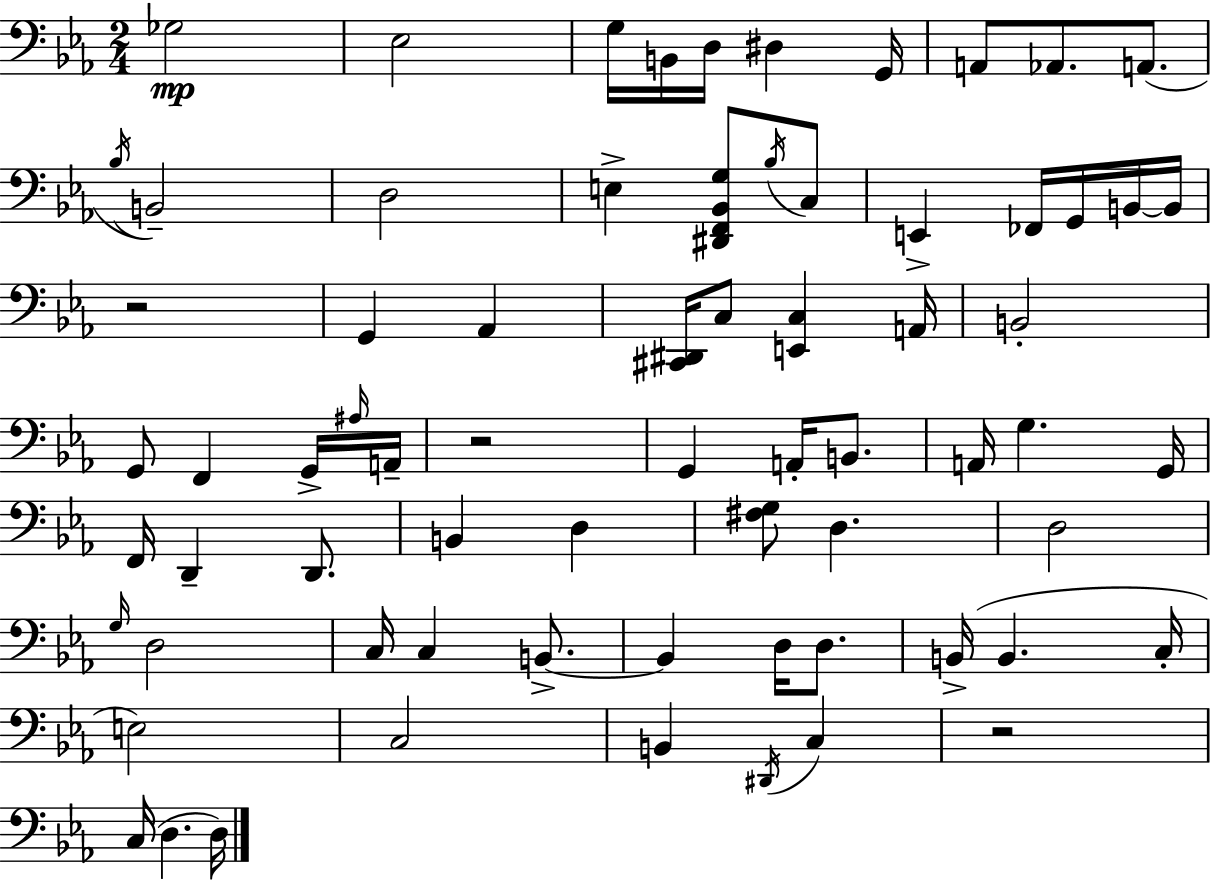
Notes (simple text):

Gb3/h Eb3/h G3/s B2/s D3/s D#3/q G2/s A2/e Ab2/e. A2/e. {Bb3/s} B2/h D3/h E3/q [D#2,F2,Bb2,G3]/e {Bb3/s} C3/e E2/q Fb2/s G2/s B2/s B2/s R/h G2/q Ab2/q [C#2,D#2]/s C3/e [E2,C3]/q A2/s B2/h G2/e F2/q G2/s {A#3/s} A2/s R/h G2/q A2/s B2/e. A2/s G3/q. G2/s F2/s D2/q D2/e. B2/q D3/q [F#3,G3]/e D3/q. D3/h {G3/s} D3/h C3/s C3/q B2/e. B2/q D3/s D3/e. B2/s B2/q. C3/s E3/h C3/h B2/q {D#2/s} C3/q R/h C3/s D3/q. D3/s